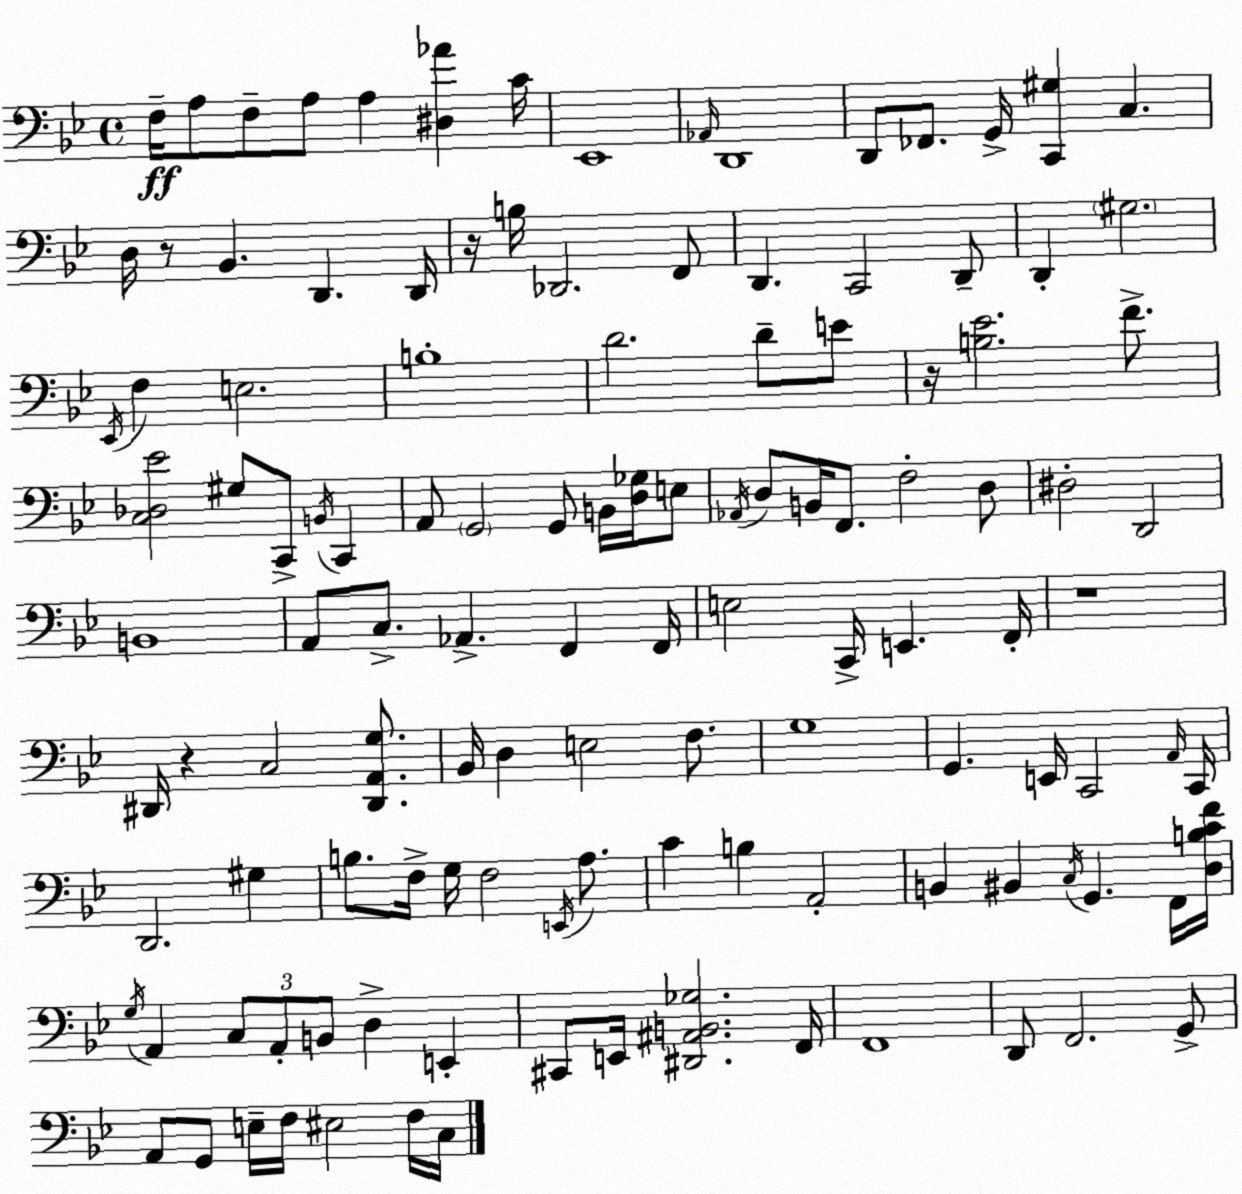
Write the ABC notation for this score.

X:1
T:
M:C
L:1/8
K:Bb clef=bass
!ff!!tenuto!F,/2 A, !tenuto!F, A, A,2 [^D,_A]2 C/2 | E,,8 | {_A,,/2} D,,8 | D,, _F,,3/2 !accent!G,,/2 [C,,^G,]2 C,3 |
D,/2 z B,,3 D,,3 D,,/2 | z/2 =B,/2 _D,,6 F,, | D,,3 C,,4 !tenuto!D,, | .D,,2 ^G,6 |
{/E,,/2} F,2 =E,6 | .=B,8 | D6 !tenuto!D =E | z/2 [=B,E]6 !accent!F3/2 |
[C,_D,E]4 ^G, !accent!C,, {/=B,,/2} C,,2 | A,, G,,4 G,, =B,,/2 [D,_G,]/2 =E, | {/_A,,/2} D, =B,,/2 F,,3/2 .F,4 D, | .^D,4 =D,,4 |
=B,,8 | A,, !accent!C,3/2 !accent!_A,,3 F,,2 F,,/2 | =E,4 !accent!C,,/2 =E,,3 .F,,/2 | z8 |
^D,,/2 z2 C,4 [^D,,A,,G,]3/2 | B,,/2 D,2 =E,4 F,3/2 | G,8 | G,,3 =E,,/2 C,,4 {A,,/2} C,,/2 |
D,,6 ^G,2 | =B,3/2 !accent!F,/2 G,/2 F,4 {/=E,,/2} A,3/2 | C2 =B,2 .A,,4 | =B,,2 ^B,,2 {/C,/2} G,,3 F,,/2 [D,=B,CF]/2 |
{/G,/2} A,,2 (3C, .A,, =B,, !accent!D,2 .=E,,2 | ^C,, =E,,/2 [^D,,^A,,=B,,_G,]6 F,,/2 | F,,8 | D,, F,,6 !accent!G,, |
A,, G,, !tenuto!=E,/2 F,/2 ^E,4 F,/2 C,/2 |]